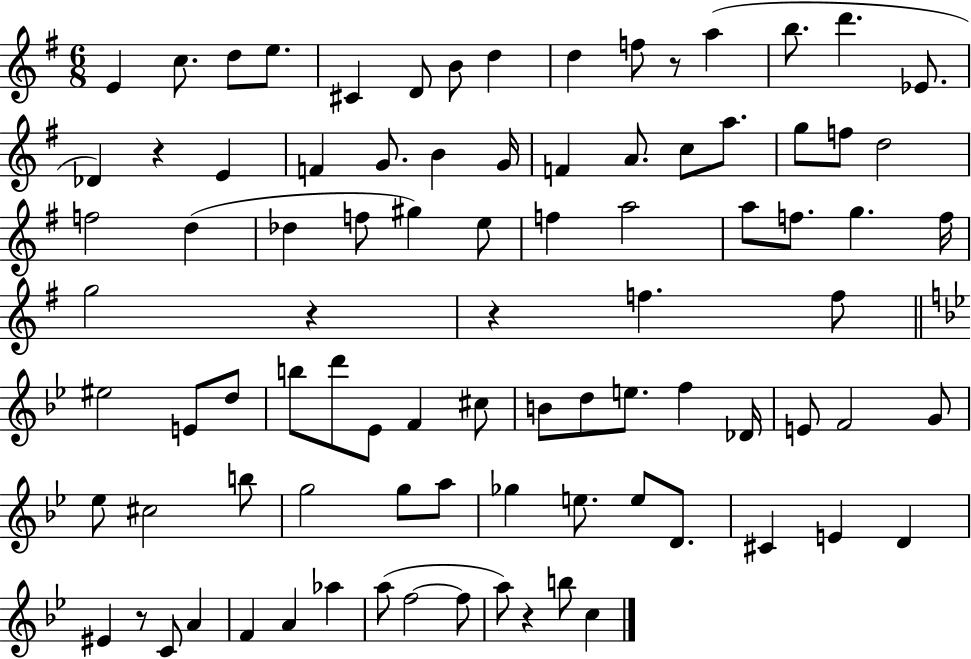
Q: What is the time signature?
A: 6/8